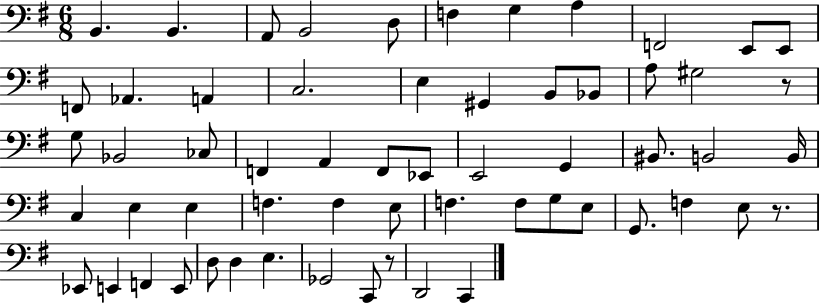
B2/q. B2/q. A2/e B2/h D3/e F3/q G3/q A3/q F2/h E2/e E2/e F2/e Ab2/q. A2/q C3/h. E3/q G#2/q B2/e Bb2/e A3/e G#3/h R/e G3/e Bb2/h Cb3/e F2/q A2/q F2/e Eb2/e E2/h G2/q B#2/e. B2/h B2/s C3/q E3/q E3/q F3/q. F3/q E3/e F3/q. F3/e G3/e E3/e G2/e. F3/q E3/e R/e. Eb2/e E2/q F2/q E2/e D3/e D3/q E3/q. Gb2/h C2/e R/e D2/h C2/q